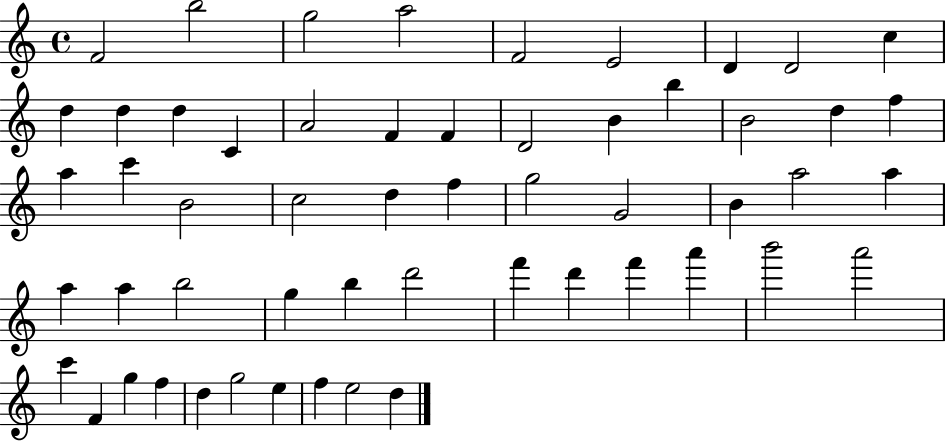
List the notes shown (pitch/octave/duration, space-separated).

F4/h B5/h G5/h A5/h F4/h E4/h D4/q D4/h C5/q D5/q D5/q D5/q C4/q A4/h F4/q F4/q D4/h B4/q B5/q B4/h D5/q F5/q A5/q C6/q B4/h C5/h D5/q F5/q G5/h G4/h B4/q A5/h A5/q A5/q A5/q B5/h G5/q B5/q D6/h F6/q D6/q F6/q A6/q B6/h A6/h C6/q F4/q G5/q F5/q D5/q G5/h E5/q F5/q E5/h D5/q